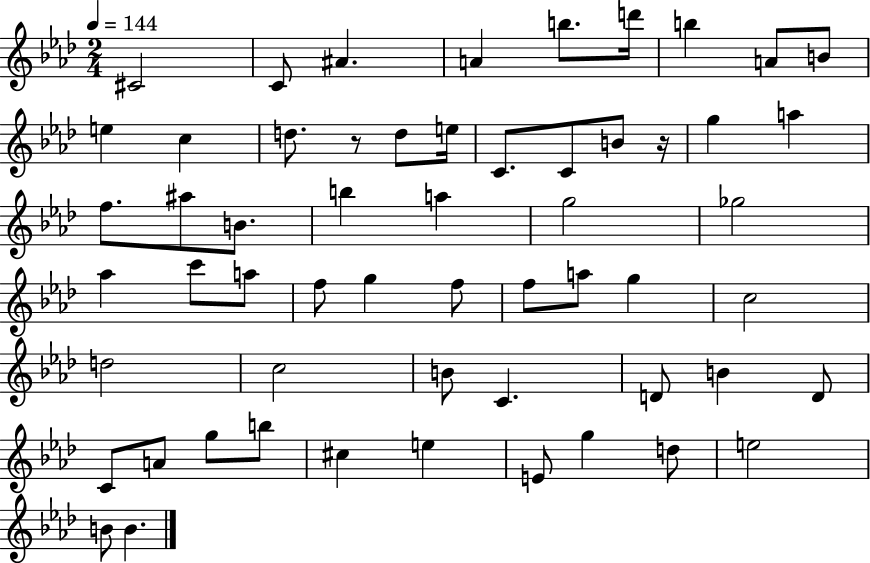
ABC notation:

X:1
T:
M:2/4
L:1/8
Q:1/4=144
K:Ab
^C4 | C ^A3 | =A2 =b3/2 =d'/2 | =b2 =A =B |
=e2 c2 | =d3/2 z =d =e/2 | C3/2 C =B z/2 | g2 =a2 |
f3/2 ^a =B3/2 | =b2 =a2 | g4 | _g4 |
a2 c' =a | f g2 f | f =a g2 | c4 |
=d4 | c4 | =B C3 | =D =B2 =D |
C =A g =b | ^c2 =e2 | =E g2 =d | =e4 |
=B =B3 |]